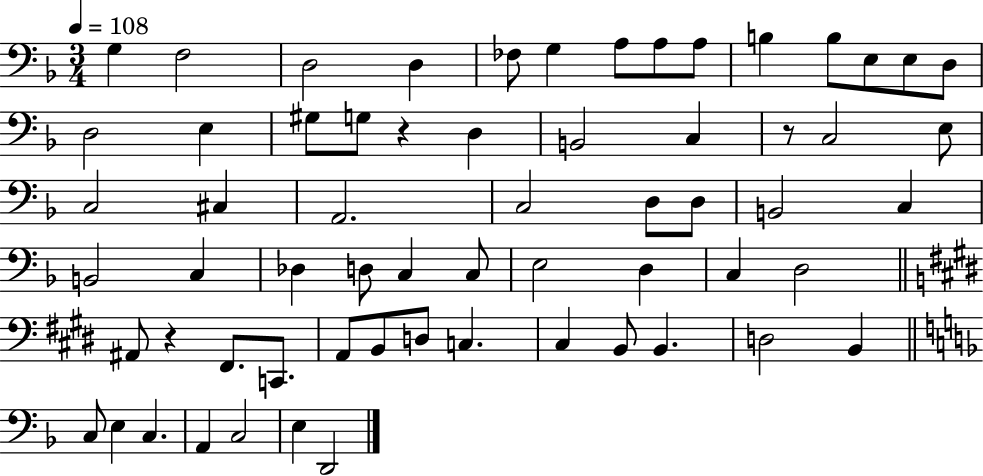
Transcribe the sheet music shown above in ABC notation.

X:1
T:
M:3/4
L:1/8
Q:1/4=108
K:F clef=bass
G,2 F,4 | D,4 D,2 | _F, G,2 A, A, A, | =B,2 =B, E, E, D, |
D,4 E,2 | ^G, =G, z2 D,2 | =B,,4 C,2 | z C,4 E, |
C,4 ^C,2 | A,,6 | C,4 D, D, | =B,,4 C,2 |
=B,,4 C,2 | _D,2 =D, C,2 C, | E,4 D,2 | C,2 D,4 ||
K:E clef=bass
^A,, z2 F,,3/2 =C,,3/2 | A,, B,, =D, =C,3 | C,2 B,, B,,3 | =D,4 B,,2 ||
K:F clef=bass
C, E,2 C,3 | A,,2 C,4 | E,2 D,,4 |]